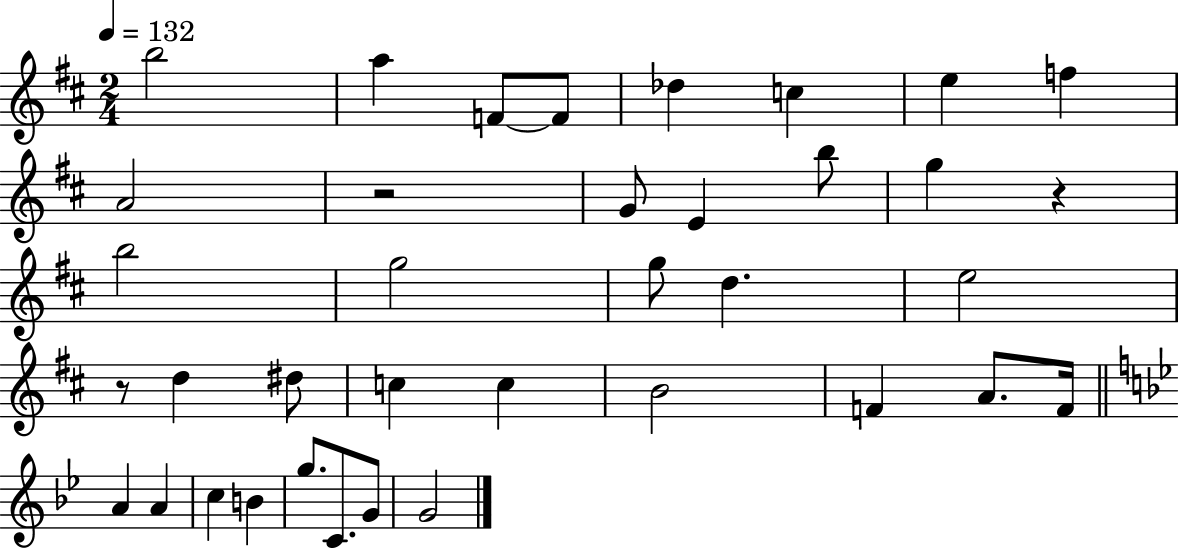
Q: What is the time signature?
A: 2/4